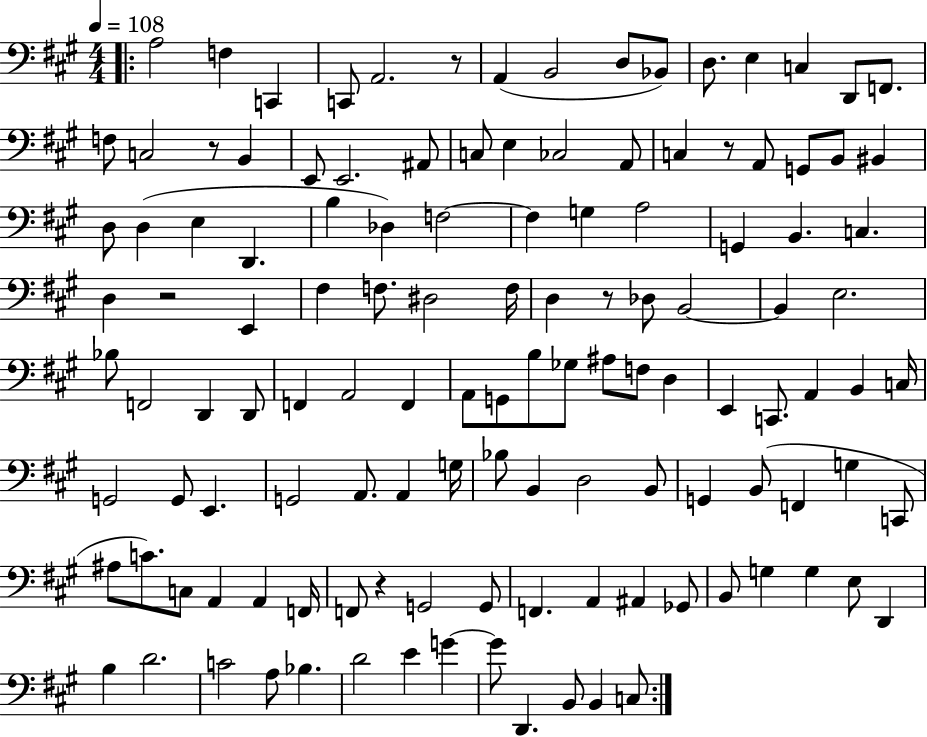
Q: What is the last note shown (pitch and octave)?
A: C3